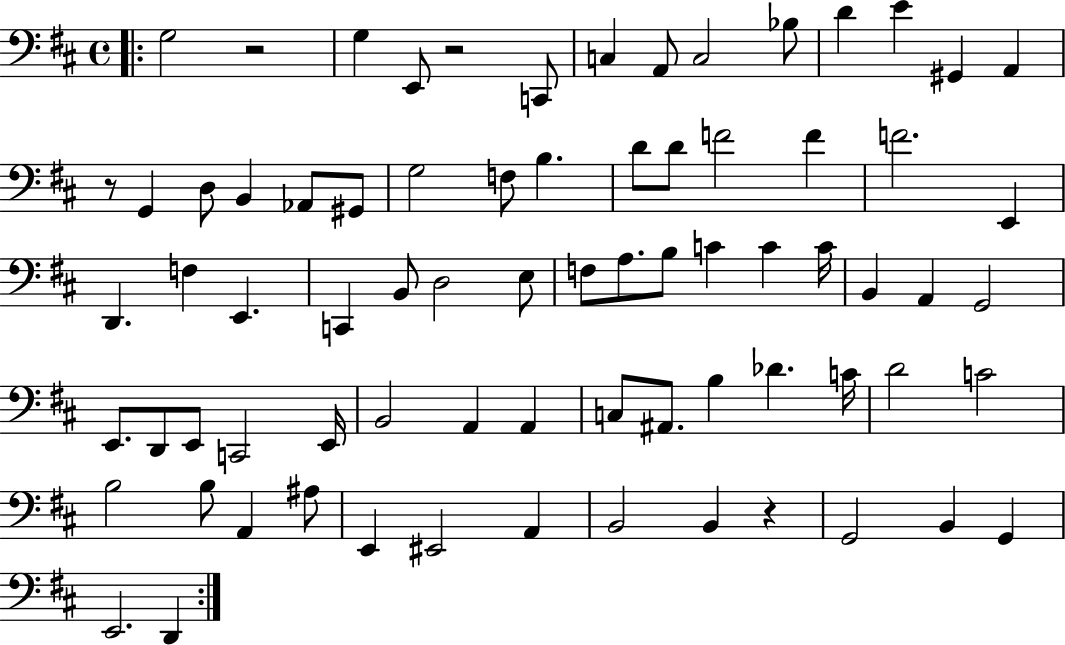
{
  \clef bass
  \time 4/4
  \defaultTimeSignature
  \key d \major
  \repeat volta 2 { \bar ".|:" g2 r2 | g4 e,8 r2 c,8 | c4 a,8 c2 bes8 | d'4 e'4 gis,4 a,4 | \break r8 g,4 d8 b,4 aes,8 gis,8 | g2 f8 b4. | d'8 d'8 f'2 f'4 | f'2. e,4 | \break d,4. f4 e,4. | c,4 b,8 d2 e8 | f8 a8. b8 c'4 c'4 c'16 | b,4 a,4 g,2 | \break e,8. d,8 e,8 c,2 e,16 | b,2 a,4 a,4 | c8 ais,8. b4 des'4. c'16 | d'2 c'2 | \break b2 b8 a,4 ais8 | e,4 eis,2 a,4 | b,2 b,4 r4 | g,2 b,4 g,4 | \break e,2. d,4 | }
}